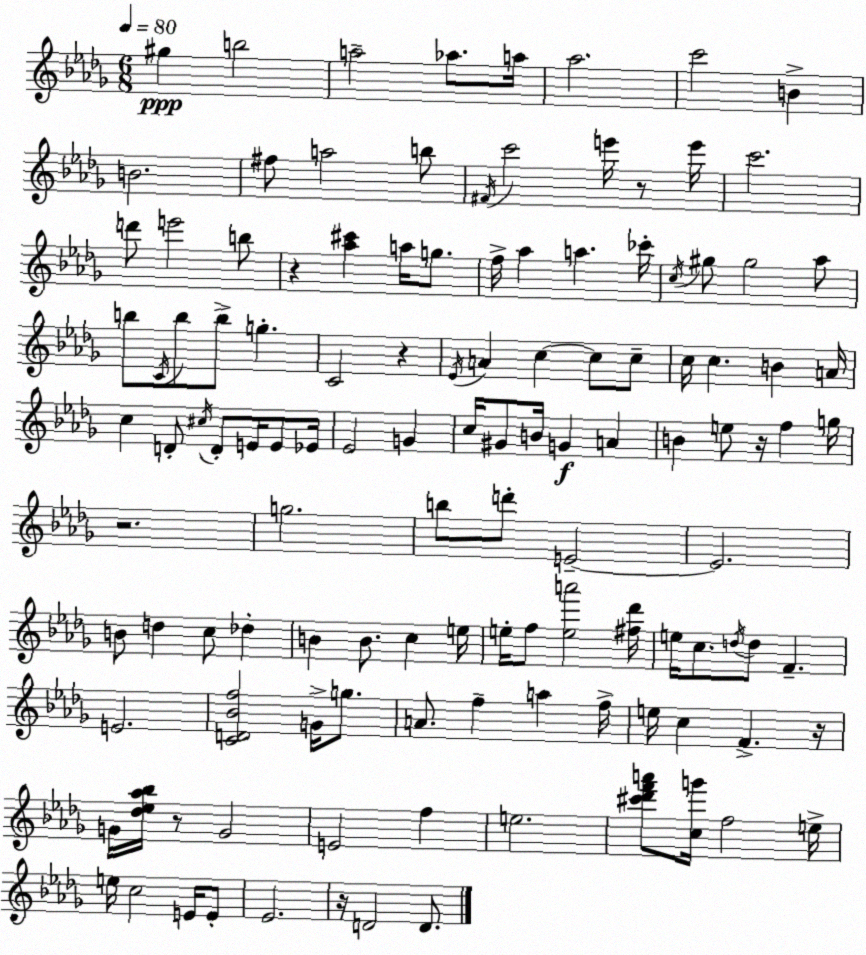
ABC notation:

X:1
T:
M:6/8
L:1/8
Q:1/4=80
K:Bbm
!ppp!^g2 =b4 | !tenuto!=a4 _a3/2 =a/2 | a6 | c'4 !accent!=B2 |
=B6 | ^f =a4 =b | {/^F/2} c'4 =e'/2 z =e'/2 | c'6 |
=d' =e'4 =b | z2 [a^c']2 =a/2 =g3/2 | !accent!f/2 a2 =a3 ._c'/2 | {/c/2} ^g ^g4 a |
=b {/C/2} =b !accent!=b .=g3 | C4 z2 | {/E/2} =A2 c2- c !tenuto!c | c/2 c3 =B2 =A/2 |
c2 .=D {/^c/2} .=D =E/2 =E _E/2 | E4 =G2 | c/2 ^G =B/2 !f!=G2 =A2 | =B2 =e z/2 f2 =g/2 |
z6 | =g6 | =b .=d' !tenuto!=E4- | =E6 |
=B =d2 c ._d2 | =B2 =B3/2 c2 =e/2 | .=e/2 f [=e=a']4 [^fd']/2 | =e/2 c3/2 {/=d/2} =d !tenuto!F3 |
=E6 | [C=DBf]4 !accent!=G/2 =g3/2 | =A3/2 !tenuto!f2 =a2 !accent!f/2 | =e/2 c2 !accent!F3 z/2 |
=G/2 [deab]/2 z =G4 | =E4 f2 | =e6 | [^c'd'f'=a'] [=c=g']/2 f4 !accent!=e/2 |
=e/2 c4 =E/2 .=E | E6 | z/2 =D4 =D3/2 |]